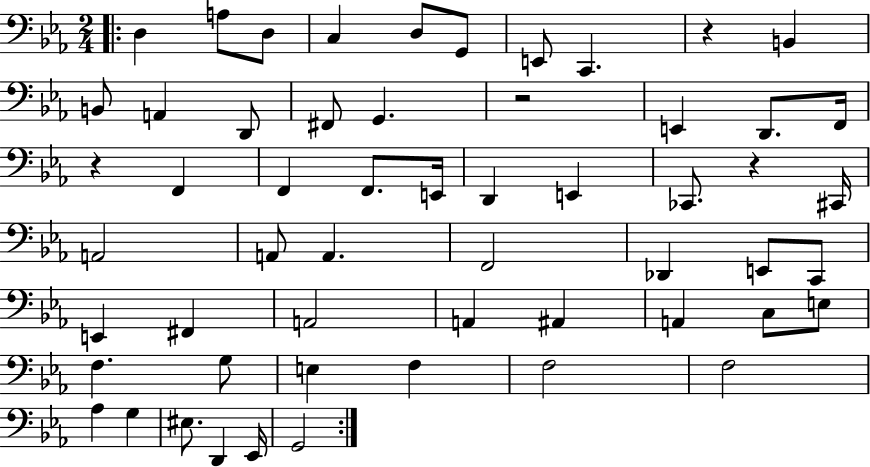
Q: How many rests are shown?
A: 4